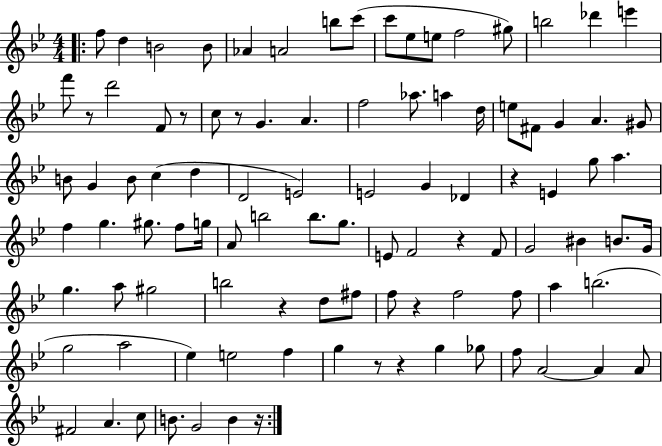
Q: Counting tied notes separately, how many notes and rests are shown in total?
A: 99